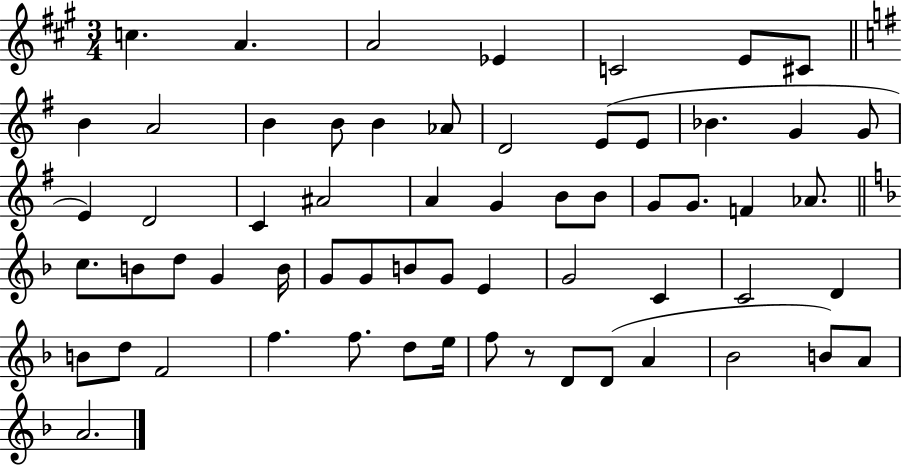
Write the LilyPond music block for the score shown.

{
  \clef treble
  \numericTimeSignature
  \time 3/4
  \key a \major
  c''4. a'4. | a'2 ees'4 | c'2 e'8 cis'8 | \bar "||" \break \key g \major b'4 a'2 | b'4 b'8 b'4 aes'8 | d'2 e'8( e'8 | bes'4. g'4 g'8 | \break e'4) d'2 | c'4 ais'2 | a'4 g'4 b'8 b'8 | g'8 g'8. f'4 aes'8. | \break \bar "||" \break \key f \major c''8. b'8 d''8 g'4 b'16 | g'8 g'8 b'8 g'8 e'4 | g'2 c'4 | c'2 d'4 | \break b'8 d''8 f'2 | f''4. f''8. d''8 e''16 | f''8 r8 d'8 d'8( a'4 | bes'2 b'8) a'8 | \break a'2. | \bar "|."
}